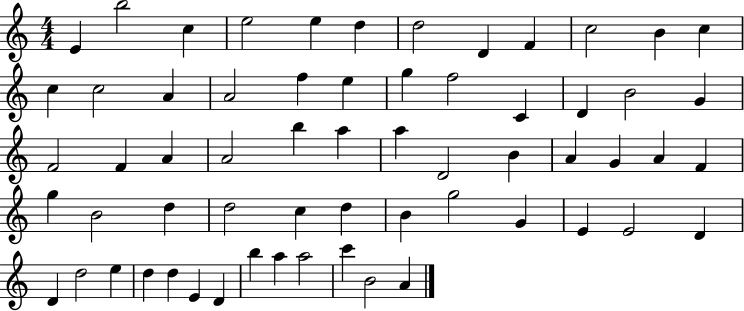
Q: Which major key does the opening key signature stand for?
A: C major